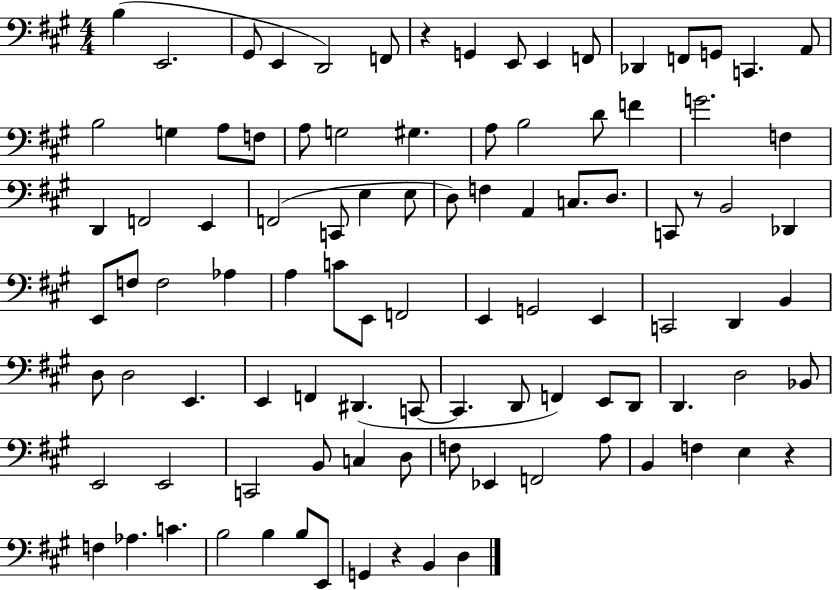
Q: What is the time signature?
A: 4/4